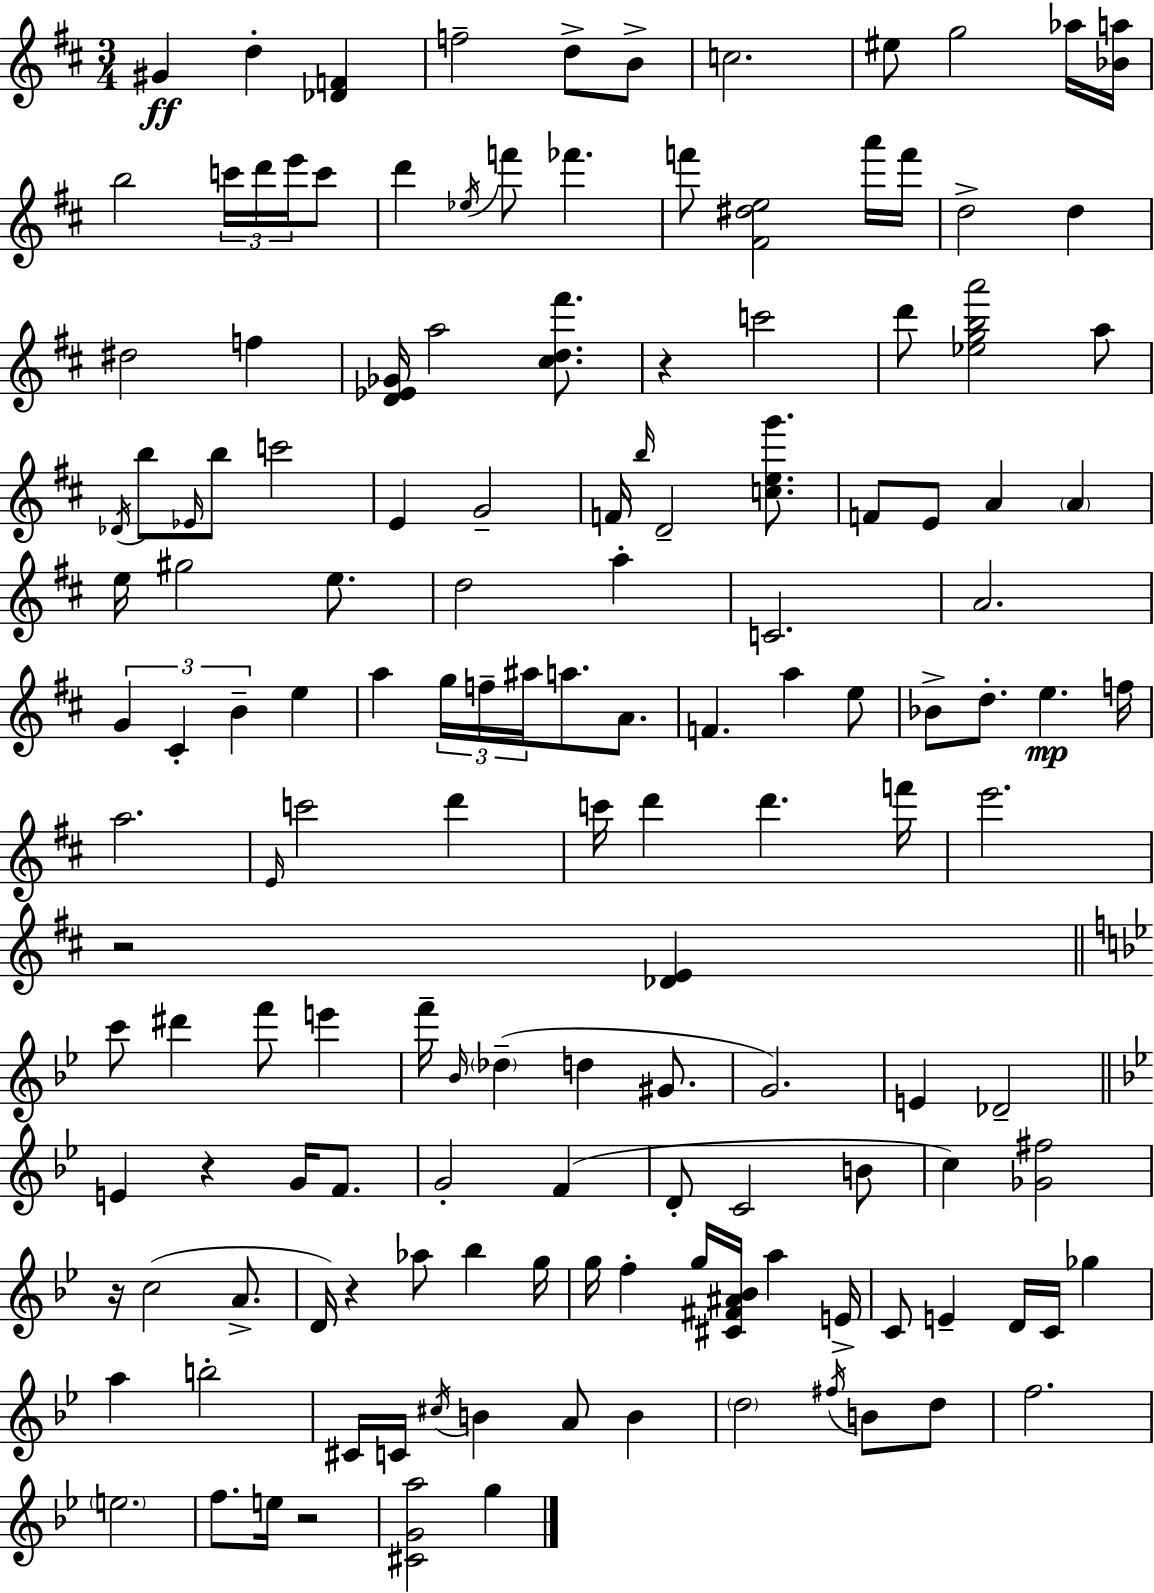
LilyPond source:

{
  \clef treble
  \numericTimeSignature
  \time 3/4
  \key d \major
  gis'4\ff d''4-. <des' f'>4 | f''2-- d''8-> b'8-> | c''2. | eis''8 g''2 aes''16 <bes' a''>16 | \break b''2 \tuplet 3/2 { c'''16 d'''16 e'''16 } c'''8 | d'''4 \acciaccatura { ees''16 } f'''8 fes'''4. | f'''8 <fis' dis'' e''>2 a'''16 f'''16 | d''2-> d''4 | \break dis''2 f''4 | <d' ees' ges'>16 a''2 <cis'' d'' fis'''>8. | r4 c'''2 | d'''8 <ees'' g'' b'' a'''>2 a''8 | \break \acciaccatura { des'16 } b''8 \grace { ees'16 } b''8 c'''2 | e'4 g'2-- | f'16 \grace { b''16 } d'2-- <c'' e'' g'''>8. | f'8 e'8 a'4 \parenthesize a'4 | \break e''16 gis''2 e''8. | d''2 a''4-. | c'2. | a'2. | \break \tuplet 3/2 { g'4 cis'4-. b'4-- } e''4 | a''4 \tuplet 3/2 { g''16 f''16-- ais''16 } a''8. a'8. | f'4. a''4 e''8 | bes'8-> d''8.-. e''4.\mp f''16 | \break a''2. | \grace { e'16 } c'''2 d'''4 | c'''16 d'''4 d'''4. f'''16 | e'''2. | \break r2 <des' e'>4 | \bar "||" \break \key bes \major c'''8 dis'''4 f'''8 e'''4 | f'''16-- \grace { bes'16 } \parenthesize des''4--( d''4 gis'8. | g'2.) | e'4 des'2-- | \break \bar "||" \break \key bes \major e'4 r4 g'16 f'8. | g'2-. f'4( | d'8-. c'2 b'8 | c''4) <ges' fis''>2 | \break r16 c''2( a'8.-> | d'16) r4 aes''8 bes''4 g''16 | g''16 f''4-. g''16 <cis' fis' ais' bes'>16 a''4 e'16-> | c'8 e'4-- d'16 c'16 ges''4 | \break a''4 b''2-. | cis'16 c'16 \acciaccatura { cis''16 } b'4 a'8 b'4 | \parenthesize d''2 \acciaccatura { fis''16 } b'8 d''8 | f''2. | \break \parenthesize e''2. | f''8. e''16 r2 | <cis' g' a''>2 g''4 | \bar "|."
}